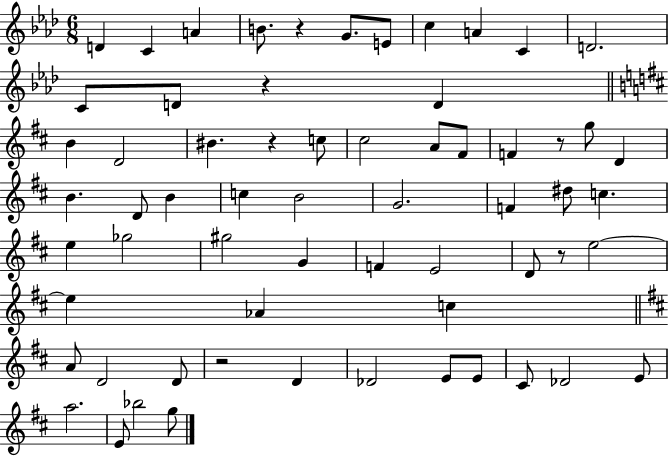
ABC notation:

X:1
T:
M:6/8
L:1/8
K:Ab
=D2 C2 =A2 | =B3/2 z2 G3/2 =E | c2 =A2 C2 | =D6 |
C =D z2 =D2 ||
K:Bm
B2 D4 | ^B3 z2 =c | c4 A F | =F2 z g D2 |
B3 D B2 | =c2 B4 | G6 | =F2 ^d =c3 |
e2 _g4 | ^g4 =G2 | =F2 E4 | D z e4- |
e2 _A2 =c2 ||
K:Bm
A D4 D | z4 D2 | _D4 E E | C _D4 E |
a6 | E _b4 g |]